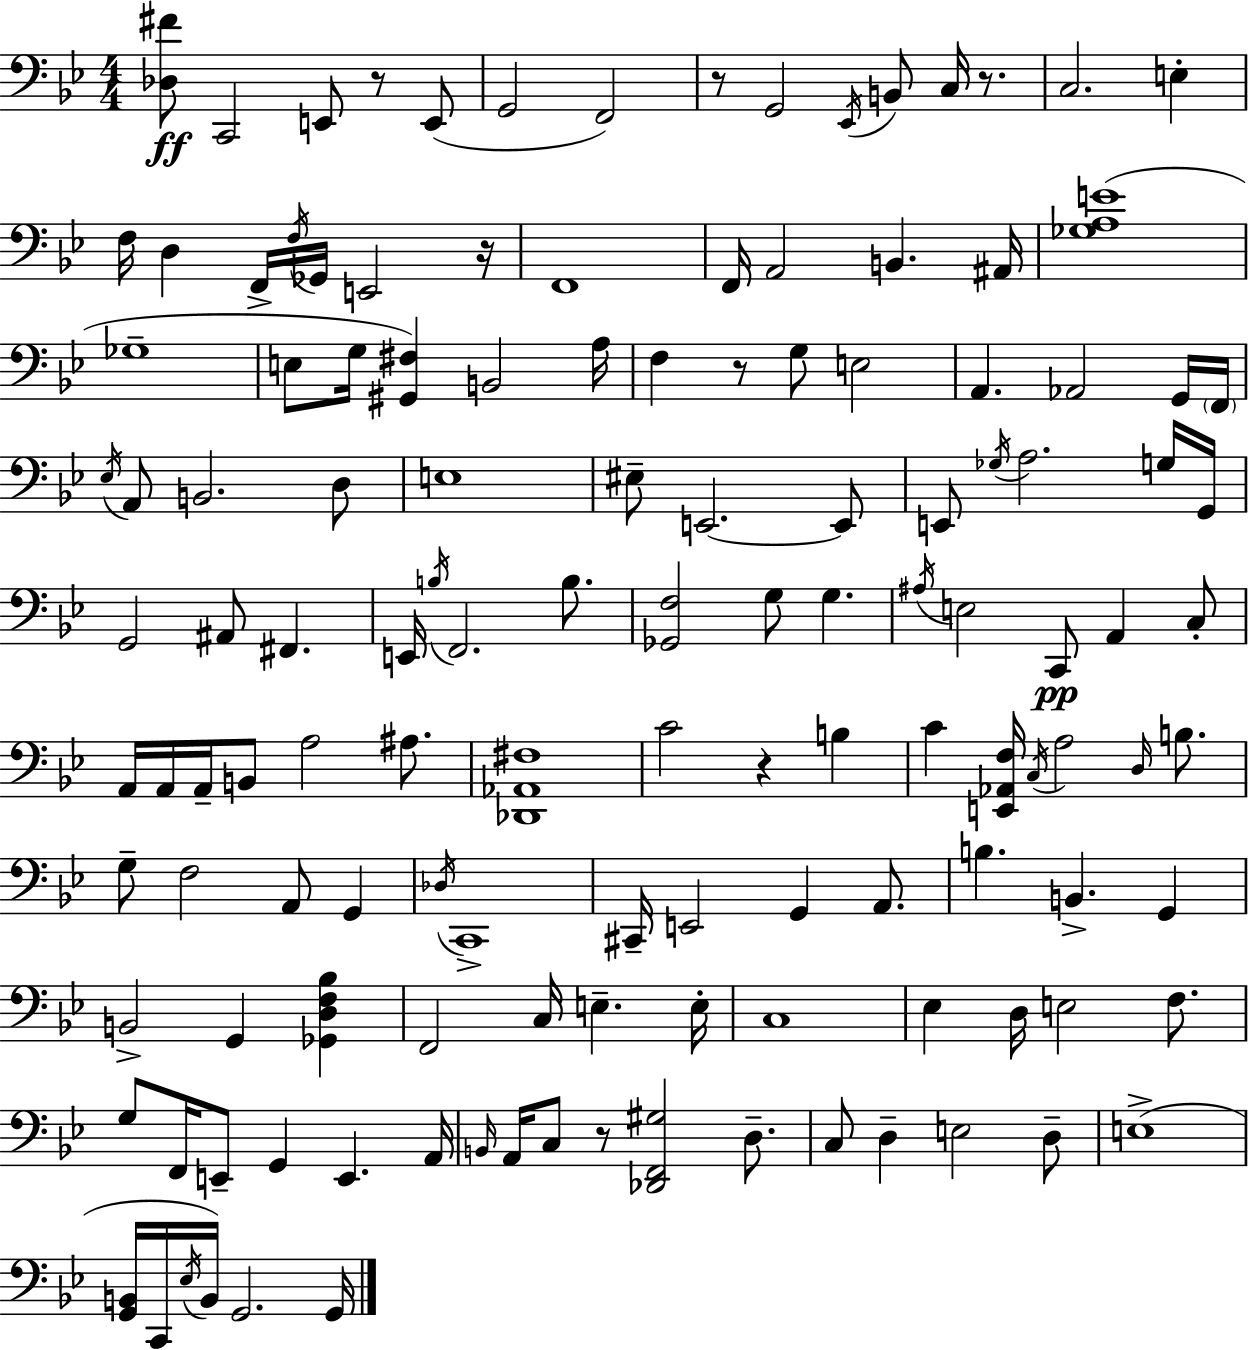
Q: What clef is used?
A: bass